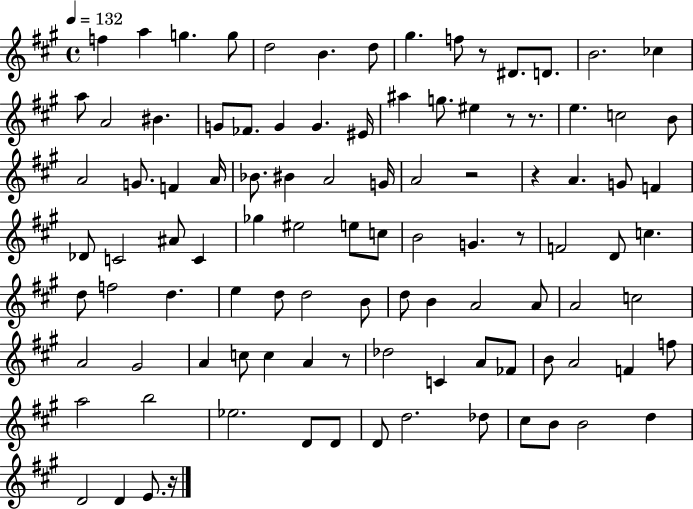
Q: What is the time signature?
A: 4/4